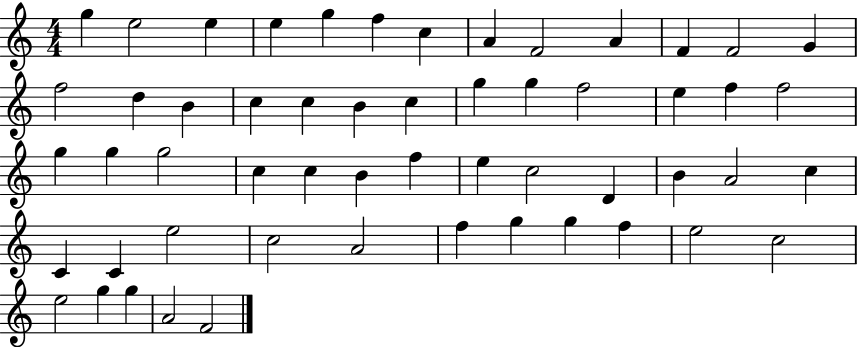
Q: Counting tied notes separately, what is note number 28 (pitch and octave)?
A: G5